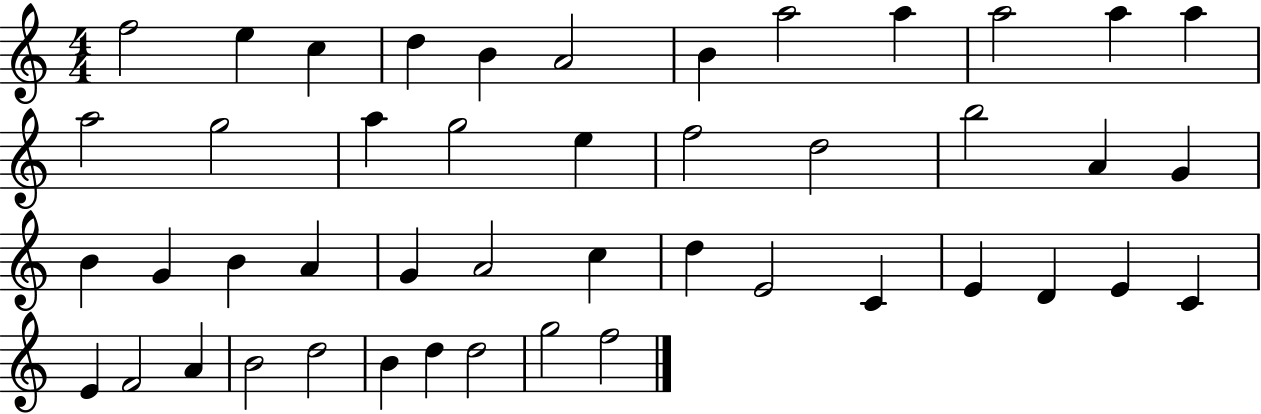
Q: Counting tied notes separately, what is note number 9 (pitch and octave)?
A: A5